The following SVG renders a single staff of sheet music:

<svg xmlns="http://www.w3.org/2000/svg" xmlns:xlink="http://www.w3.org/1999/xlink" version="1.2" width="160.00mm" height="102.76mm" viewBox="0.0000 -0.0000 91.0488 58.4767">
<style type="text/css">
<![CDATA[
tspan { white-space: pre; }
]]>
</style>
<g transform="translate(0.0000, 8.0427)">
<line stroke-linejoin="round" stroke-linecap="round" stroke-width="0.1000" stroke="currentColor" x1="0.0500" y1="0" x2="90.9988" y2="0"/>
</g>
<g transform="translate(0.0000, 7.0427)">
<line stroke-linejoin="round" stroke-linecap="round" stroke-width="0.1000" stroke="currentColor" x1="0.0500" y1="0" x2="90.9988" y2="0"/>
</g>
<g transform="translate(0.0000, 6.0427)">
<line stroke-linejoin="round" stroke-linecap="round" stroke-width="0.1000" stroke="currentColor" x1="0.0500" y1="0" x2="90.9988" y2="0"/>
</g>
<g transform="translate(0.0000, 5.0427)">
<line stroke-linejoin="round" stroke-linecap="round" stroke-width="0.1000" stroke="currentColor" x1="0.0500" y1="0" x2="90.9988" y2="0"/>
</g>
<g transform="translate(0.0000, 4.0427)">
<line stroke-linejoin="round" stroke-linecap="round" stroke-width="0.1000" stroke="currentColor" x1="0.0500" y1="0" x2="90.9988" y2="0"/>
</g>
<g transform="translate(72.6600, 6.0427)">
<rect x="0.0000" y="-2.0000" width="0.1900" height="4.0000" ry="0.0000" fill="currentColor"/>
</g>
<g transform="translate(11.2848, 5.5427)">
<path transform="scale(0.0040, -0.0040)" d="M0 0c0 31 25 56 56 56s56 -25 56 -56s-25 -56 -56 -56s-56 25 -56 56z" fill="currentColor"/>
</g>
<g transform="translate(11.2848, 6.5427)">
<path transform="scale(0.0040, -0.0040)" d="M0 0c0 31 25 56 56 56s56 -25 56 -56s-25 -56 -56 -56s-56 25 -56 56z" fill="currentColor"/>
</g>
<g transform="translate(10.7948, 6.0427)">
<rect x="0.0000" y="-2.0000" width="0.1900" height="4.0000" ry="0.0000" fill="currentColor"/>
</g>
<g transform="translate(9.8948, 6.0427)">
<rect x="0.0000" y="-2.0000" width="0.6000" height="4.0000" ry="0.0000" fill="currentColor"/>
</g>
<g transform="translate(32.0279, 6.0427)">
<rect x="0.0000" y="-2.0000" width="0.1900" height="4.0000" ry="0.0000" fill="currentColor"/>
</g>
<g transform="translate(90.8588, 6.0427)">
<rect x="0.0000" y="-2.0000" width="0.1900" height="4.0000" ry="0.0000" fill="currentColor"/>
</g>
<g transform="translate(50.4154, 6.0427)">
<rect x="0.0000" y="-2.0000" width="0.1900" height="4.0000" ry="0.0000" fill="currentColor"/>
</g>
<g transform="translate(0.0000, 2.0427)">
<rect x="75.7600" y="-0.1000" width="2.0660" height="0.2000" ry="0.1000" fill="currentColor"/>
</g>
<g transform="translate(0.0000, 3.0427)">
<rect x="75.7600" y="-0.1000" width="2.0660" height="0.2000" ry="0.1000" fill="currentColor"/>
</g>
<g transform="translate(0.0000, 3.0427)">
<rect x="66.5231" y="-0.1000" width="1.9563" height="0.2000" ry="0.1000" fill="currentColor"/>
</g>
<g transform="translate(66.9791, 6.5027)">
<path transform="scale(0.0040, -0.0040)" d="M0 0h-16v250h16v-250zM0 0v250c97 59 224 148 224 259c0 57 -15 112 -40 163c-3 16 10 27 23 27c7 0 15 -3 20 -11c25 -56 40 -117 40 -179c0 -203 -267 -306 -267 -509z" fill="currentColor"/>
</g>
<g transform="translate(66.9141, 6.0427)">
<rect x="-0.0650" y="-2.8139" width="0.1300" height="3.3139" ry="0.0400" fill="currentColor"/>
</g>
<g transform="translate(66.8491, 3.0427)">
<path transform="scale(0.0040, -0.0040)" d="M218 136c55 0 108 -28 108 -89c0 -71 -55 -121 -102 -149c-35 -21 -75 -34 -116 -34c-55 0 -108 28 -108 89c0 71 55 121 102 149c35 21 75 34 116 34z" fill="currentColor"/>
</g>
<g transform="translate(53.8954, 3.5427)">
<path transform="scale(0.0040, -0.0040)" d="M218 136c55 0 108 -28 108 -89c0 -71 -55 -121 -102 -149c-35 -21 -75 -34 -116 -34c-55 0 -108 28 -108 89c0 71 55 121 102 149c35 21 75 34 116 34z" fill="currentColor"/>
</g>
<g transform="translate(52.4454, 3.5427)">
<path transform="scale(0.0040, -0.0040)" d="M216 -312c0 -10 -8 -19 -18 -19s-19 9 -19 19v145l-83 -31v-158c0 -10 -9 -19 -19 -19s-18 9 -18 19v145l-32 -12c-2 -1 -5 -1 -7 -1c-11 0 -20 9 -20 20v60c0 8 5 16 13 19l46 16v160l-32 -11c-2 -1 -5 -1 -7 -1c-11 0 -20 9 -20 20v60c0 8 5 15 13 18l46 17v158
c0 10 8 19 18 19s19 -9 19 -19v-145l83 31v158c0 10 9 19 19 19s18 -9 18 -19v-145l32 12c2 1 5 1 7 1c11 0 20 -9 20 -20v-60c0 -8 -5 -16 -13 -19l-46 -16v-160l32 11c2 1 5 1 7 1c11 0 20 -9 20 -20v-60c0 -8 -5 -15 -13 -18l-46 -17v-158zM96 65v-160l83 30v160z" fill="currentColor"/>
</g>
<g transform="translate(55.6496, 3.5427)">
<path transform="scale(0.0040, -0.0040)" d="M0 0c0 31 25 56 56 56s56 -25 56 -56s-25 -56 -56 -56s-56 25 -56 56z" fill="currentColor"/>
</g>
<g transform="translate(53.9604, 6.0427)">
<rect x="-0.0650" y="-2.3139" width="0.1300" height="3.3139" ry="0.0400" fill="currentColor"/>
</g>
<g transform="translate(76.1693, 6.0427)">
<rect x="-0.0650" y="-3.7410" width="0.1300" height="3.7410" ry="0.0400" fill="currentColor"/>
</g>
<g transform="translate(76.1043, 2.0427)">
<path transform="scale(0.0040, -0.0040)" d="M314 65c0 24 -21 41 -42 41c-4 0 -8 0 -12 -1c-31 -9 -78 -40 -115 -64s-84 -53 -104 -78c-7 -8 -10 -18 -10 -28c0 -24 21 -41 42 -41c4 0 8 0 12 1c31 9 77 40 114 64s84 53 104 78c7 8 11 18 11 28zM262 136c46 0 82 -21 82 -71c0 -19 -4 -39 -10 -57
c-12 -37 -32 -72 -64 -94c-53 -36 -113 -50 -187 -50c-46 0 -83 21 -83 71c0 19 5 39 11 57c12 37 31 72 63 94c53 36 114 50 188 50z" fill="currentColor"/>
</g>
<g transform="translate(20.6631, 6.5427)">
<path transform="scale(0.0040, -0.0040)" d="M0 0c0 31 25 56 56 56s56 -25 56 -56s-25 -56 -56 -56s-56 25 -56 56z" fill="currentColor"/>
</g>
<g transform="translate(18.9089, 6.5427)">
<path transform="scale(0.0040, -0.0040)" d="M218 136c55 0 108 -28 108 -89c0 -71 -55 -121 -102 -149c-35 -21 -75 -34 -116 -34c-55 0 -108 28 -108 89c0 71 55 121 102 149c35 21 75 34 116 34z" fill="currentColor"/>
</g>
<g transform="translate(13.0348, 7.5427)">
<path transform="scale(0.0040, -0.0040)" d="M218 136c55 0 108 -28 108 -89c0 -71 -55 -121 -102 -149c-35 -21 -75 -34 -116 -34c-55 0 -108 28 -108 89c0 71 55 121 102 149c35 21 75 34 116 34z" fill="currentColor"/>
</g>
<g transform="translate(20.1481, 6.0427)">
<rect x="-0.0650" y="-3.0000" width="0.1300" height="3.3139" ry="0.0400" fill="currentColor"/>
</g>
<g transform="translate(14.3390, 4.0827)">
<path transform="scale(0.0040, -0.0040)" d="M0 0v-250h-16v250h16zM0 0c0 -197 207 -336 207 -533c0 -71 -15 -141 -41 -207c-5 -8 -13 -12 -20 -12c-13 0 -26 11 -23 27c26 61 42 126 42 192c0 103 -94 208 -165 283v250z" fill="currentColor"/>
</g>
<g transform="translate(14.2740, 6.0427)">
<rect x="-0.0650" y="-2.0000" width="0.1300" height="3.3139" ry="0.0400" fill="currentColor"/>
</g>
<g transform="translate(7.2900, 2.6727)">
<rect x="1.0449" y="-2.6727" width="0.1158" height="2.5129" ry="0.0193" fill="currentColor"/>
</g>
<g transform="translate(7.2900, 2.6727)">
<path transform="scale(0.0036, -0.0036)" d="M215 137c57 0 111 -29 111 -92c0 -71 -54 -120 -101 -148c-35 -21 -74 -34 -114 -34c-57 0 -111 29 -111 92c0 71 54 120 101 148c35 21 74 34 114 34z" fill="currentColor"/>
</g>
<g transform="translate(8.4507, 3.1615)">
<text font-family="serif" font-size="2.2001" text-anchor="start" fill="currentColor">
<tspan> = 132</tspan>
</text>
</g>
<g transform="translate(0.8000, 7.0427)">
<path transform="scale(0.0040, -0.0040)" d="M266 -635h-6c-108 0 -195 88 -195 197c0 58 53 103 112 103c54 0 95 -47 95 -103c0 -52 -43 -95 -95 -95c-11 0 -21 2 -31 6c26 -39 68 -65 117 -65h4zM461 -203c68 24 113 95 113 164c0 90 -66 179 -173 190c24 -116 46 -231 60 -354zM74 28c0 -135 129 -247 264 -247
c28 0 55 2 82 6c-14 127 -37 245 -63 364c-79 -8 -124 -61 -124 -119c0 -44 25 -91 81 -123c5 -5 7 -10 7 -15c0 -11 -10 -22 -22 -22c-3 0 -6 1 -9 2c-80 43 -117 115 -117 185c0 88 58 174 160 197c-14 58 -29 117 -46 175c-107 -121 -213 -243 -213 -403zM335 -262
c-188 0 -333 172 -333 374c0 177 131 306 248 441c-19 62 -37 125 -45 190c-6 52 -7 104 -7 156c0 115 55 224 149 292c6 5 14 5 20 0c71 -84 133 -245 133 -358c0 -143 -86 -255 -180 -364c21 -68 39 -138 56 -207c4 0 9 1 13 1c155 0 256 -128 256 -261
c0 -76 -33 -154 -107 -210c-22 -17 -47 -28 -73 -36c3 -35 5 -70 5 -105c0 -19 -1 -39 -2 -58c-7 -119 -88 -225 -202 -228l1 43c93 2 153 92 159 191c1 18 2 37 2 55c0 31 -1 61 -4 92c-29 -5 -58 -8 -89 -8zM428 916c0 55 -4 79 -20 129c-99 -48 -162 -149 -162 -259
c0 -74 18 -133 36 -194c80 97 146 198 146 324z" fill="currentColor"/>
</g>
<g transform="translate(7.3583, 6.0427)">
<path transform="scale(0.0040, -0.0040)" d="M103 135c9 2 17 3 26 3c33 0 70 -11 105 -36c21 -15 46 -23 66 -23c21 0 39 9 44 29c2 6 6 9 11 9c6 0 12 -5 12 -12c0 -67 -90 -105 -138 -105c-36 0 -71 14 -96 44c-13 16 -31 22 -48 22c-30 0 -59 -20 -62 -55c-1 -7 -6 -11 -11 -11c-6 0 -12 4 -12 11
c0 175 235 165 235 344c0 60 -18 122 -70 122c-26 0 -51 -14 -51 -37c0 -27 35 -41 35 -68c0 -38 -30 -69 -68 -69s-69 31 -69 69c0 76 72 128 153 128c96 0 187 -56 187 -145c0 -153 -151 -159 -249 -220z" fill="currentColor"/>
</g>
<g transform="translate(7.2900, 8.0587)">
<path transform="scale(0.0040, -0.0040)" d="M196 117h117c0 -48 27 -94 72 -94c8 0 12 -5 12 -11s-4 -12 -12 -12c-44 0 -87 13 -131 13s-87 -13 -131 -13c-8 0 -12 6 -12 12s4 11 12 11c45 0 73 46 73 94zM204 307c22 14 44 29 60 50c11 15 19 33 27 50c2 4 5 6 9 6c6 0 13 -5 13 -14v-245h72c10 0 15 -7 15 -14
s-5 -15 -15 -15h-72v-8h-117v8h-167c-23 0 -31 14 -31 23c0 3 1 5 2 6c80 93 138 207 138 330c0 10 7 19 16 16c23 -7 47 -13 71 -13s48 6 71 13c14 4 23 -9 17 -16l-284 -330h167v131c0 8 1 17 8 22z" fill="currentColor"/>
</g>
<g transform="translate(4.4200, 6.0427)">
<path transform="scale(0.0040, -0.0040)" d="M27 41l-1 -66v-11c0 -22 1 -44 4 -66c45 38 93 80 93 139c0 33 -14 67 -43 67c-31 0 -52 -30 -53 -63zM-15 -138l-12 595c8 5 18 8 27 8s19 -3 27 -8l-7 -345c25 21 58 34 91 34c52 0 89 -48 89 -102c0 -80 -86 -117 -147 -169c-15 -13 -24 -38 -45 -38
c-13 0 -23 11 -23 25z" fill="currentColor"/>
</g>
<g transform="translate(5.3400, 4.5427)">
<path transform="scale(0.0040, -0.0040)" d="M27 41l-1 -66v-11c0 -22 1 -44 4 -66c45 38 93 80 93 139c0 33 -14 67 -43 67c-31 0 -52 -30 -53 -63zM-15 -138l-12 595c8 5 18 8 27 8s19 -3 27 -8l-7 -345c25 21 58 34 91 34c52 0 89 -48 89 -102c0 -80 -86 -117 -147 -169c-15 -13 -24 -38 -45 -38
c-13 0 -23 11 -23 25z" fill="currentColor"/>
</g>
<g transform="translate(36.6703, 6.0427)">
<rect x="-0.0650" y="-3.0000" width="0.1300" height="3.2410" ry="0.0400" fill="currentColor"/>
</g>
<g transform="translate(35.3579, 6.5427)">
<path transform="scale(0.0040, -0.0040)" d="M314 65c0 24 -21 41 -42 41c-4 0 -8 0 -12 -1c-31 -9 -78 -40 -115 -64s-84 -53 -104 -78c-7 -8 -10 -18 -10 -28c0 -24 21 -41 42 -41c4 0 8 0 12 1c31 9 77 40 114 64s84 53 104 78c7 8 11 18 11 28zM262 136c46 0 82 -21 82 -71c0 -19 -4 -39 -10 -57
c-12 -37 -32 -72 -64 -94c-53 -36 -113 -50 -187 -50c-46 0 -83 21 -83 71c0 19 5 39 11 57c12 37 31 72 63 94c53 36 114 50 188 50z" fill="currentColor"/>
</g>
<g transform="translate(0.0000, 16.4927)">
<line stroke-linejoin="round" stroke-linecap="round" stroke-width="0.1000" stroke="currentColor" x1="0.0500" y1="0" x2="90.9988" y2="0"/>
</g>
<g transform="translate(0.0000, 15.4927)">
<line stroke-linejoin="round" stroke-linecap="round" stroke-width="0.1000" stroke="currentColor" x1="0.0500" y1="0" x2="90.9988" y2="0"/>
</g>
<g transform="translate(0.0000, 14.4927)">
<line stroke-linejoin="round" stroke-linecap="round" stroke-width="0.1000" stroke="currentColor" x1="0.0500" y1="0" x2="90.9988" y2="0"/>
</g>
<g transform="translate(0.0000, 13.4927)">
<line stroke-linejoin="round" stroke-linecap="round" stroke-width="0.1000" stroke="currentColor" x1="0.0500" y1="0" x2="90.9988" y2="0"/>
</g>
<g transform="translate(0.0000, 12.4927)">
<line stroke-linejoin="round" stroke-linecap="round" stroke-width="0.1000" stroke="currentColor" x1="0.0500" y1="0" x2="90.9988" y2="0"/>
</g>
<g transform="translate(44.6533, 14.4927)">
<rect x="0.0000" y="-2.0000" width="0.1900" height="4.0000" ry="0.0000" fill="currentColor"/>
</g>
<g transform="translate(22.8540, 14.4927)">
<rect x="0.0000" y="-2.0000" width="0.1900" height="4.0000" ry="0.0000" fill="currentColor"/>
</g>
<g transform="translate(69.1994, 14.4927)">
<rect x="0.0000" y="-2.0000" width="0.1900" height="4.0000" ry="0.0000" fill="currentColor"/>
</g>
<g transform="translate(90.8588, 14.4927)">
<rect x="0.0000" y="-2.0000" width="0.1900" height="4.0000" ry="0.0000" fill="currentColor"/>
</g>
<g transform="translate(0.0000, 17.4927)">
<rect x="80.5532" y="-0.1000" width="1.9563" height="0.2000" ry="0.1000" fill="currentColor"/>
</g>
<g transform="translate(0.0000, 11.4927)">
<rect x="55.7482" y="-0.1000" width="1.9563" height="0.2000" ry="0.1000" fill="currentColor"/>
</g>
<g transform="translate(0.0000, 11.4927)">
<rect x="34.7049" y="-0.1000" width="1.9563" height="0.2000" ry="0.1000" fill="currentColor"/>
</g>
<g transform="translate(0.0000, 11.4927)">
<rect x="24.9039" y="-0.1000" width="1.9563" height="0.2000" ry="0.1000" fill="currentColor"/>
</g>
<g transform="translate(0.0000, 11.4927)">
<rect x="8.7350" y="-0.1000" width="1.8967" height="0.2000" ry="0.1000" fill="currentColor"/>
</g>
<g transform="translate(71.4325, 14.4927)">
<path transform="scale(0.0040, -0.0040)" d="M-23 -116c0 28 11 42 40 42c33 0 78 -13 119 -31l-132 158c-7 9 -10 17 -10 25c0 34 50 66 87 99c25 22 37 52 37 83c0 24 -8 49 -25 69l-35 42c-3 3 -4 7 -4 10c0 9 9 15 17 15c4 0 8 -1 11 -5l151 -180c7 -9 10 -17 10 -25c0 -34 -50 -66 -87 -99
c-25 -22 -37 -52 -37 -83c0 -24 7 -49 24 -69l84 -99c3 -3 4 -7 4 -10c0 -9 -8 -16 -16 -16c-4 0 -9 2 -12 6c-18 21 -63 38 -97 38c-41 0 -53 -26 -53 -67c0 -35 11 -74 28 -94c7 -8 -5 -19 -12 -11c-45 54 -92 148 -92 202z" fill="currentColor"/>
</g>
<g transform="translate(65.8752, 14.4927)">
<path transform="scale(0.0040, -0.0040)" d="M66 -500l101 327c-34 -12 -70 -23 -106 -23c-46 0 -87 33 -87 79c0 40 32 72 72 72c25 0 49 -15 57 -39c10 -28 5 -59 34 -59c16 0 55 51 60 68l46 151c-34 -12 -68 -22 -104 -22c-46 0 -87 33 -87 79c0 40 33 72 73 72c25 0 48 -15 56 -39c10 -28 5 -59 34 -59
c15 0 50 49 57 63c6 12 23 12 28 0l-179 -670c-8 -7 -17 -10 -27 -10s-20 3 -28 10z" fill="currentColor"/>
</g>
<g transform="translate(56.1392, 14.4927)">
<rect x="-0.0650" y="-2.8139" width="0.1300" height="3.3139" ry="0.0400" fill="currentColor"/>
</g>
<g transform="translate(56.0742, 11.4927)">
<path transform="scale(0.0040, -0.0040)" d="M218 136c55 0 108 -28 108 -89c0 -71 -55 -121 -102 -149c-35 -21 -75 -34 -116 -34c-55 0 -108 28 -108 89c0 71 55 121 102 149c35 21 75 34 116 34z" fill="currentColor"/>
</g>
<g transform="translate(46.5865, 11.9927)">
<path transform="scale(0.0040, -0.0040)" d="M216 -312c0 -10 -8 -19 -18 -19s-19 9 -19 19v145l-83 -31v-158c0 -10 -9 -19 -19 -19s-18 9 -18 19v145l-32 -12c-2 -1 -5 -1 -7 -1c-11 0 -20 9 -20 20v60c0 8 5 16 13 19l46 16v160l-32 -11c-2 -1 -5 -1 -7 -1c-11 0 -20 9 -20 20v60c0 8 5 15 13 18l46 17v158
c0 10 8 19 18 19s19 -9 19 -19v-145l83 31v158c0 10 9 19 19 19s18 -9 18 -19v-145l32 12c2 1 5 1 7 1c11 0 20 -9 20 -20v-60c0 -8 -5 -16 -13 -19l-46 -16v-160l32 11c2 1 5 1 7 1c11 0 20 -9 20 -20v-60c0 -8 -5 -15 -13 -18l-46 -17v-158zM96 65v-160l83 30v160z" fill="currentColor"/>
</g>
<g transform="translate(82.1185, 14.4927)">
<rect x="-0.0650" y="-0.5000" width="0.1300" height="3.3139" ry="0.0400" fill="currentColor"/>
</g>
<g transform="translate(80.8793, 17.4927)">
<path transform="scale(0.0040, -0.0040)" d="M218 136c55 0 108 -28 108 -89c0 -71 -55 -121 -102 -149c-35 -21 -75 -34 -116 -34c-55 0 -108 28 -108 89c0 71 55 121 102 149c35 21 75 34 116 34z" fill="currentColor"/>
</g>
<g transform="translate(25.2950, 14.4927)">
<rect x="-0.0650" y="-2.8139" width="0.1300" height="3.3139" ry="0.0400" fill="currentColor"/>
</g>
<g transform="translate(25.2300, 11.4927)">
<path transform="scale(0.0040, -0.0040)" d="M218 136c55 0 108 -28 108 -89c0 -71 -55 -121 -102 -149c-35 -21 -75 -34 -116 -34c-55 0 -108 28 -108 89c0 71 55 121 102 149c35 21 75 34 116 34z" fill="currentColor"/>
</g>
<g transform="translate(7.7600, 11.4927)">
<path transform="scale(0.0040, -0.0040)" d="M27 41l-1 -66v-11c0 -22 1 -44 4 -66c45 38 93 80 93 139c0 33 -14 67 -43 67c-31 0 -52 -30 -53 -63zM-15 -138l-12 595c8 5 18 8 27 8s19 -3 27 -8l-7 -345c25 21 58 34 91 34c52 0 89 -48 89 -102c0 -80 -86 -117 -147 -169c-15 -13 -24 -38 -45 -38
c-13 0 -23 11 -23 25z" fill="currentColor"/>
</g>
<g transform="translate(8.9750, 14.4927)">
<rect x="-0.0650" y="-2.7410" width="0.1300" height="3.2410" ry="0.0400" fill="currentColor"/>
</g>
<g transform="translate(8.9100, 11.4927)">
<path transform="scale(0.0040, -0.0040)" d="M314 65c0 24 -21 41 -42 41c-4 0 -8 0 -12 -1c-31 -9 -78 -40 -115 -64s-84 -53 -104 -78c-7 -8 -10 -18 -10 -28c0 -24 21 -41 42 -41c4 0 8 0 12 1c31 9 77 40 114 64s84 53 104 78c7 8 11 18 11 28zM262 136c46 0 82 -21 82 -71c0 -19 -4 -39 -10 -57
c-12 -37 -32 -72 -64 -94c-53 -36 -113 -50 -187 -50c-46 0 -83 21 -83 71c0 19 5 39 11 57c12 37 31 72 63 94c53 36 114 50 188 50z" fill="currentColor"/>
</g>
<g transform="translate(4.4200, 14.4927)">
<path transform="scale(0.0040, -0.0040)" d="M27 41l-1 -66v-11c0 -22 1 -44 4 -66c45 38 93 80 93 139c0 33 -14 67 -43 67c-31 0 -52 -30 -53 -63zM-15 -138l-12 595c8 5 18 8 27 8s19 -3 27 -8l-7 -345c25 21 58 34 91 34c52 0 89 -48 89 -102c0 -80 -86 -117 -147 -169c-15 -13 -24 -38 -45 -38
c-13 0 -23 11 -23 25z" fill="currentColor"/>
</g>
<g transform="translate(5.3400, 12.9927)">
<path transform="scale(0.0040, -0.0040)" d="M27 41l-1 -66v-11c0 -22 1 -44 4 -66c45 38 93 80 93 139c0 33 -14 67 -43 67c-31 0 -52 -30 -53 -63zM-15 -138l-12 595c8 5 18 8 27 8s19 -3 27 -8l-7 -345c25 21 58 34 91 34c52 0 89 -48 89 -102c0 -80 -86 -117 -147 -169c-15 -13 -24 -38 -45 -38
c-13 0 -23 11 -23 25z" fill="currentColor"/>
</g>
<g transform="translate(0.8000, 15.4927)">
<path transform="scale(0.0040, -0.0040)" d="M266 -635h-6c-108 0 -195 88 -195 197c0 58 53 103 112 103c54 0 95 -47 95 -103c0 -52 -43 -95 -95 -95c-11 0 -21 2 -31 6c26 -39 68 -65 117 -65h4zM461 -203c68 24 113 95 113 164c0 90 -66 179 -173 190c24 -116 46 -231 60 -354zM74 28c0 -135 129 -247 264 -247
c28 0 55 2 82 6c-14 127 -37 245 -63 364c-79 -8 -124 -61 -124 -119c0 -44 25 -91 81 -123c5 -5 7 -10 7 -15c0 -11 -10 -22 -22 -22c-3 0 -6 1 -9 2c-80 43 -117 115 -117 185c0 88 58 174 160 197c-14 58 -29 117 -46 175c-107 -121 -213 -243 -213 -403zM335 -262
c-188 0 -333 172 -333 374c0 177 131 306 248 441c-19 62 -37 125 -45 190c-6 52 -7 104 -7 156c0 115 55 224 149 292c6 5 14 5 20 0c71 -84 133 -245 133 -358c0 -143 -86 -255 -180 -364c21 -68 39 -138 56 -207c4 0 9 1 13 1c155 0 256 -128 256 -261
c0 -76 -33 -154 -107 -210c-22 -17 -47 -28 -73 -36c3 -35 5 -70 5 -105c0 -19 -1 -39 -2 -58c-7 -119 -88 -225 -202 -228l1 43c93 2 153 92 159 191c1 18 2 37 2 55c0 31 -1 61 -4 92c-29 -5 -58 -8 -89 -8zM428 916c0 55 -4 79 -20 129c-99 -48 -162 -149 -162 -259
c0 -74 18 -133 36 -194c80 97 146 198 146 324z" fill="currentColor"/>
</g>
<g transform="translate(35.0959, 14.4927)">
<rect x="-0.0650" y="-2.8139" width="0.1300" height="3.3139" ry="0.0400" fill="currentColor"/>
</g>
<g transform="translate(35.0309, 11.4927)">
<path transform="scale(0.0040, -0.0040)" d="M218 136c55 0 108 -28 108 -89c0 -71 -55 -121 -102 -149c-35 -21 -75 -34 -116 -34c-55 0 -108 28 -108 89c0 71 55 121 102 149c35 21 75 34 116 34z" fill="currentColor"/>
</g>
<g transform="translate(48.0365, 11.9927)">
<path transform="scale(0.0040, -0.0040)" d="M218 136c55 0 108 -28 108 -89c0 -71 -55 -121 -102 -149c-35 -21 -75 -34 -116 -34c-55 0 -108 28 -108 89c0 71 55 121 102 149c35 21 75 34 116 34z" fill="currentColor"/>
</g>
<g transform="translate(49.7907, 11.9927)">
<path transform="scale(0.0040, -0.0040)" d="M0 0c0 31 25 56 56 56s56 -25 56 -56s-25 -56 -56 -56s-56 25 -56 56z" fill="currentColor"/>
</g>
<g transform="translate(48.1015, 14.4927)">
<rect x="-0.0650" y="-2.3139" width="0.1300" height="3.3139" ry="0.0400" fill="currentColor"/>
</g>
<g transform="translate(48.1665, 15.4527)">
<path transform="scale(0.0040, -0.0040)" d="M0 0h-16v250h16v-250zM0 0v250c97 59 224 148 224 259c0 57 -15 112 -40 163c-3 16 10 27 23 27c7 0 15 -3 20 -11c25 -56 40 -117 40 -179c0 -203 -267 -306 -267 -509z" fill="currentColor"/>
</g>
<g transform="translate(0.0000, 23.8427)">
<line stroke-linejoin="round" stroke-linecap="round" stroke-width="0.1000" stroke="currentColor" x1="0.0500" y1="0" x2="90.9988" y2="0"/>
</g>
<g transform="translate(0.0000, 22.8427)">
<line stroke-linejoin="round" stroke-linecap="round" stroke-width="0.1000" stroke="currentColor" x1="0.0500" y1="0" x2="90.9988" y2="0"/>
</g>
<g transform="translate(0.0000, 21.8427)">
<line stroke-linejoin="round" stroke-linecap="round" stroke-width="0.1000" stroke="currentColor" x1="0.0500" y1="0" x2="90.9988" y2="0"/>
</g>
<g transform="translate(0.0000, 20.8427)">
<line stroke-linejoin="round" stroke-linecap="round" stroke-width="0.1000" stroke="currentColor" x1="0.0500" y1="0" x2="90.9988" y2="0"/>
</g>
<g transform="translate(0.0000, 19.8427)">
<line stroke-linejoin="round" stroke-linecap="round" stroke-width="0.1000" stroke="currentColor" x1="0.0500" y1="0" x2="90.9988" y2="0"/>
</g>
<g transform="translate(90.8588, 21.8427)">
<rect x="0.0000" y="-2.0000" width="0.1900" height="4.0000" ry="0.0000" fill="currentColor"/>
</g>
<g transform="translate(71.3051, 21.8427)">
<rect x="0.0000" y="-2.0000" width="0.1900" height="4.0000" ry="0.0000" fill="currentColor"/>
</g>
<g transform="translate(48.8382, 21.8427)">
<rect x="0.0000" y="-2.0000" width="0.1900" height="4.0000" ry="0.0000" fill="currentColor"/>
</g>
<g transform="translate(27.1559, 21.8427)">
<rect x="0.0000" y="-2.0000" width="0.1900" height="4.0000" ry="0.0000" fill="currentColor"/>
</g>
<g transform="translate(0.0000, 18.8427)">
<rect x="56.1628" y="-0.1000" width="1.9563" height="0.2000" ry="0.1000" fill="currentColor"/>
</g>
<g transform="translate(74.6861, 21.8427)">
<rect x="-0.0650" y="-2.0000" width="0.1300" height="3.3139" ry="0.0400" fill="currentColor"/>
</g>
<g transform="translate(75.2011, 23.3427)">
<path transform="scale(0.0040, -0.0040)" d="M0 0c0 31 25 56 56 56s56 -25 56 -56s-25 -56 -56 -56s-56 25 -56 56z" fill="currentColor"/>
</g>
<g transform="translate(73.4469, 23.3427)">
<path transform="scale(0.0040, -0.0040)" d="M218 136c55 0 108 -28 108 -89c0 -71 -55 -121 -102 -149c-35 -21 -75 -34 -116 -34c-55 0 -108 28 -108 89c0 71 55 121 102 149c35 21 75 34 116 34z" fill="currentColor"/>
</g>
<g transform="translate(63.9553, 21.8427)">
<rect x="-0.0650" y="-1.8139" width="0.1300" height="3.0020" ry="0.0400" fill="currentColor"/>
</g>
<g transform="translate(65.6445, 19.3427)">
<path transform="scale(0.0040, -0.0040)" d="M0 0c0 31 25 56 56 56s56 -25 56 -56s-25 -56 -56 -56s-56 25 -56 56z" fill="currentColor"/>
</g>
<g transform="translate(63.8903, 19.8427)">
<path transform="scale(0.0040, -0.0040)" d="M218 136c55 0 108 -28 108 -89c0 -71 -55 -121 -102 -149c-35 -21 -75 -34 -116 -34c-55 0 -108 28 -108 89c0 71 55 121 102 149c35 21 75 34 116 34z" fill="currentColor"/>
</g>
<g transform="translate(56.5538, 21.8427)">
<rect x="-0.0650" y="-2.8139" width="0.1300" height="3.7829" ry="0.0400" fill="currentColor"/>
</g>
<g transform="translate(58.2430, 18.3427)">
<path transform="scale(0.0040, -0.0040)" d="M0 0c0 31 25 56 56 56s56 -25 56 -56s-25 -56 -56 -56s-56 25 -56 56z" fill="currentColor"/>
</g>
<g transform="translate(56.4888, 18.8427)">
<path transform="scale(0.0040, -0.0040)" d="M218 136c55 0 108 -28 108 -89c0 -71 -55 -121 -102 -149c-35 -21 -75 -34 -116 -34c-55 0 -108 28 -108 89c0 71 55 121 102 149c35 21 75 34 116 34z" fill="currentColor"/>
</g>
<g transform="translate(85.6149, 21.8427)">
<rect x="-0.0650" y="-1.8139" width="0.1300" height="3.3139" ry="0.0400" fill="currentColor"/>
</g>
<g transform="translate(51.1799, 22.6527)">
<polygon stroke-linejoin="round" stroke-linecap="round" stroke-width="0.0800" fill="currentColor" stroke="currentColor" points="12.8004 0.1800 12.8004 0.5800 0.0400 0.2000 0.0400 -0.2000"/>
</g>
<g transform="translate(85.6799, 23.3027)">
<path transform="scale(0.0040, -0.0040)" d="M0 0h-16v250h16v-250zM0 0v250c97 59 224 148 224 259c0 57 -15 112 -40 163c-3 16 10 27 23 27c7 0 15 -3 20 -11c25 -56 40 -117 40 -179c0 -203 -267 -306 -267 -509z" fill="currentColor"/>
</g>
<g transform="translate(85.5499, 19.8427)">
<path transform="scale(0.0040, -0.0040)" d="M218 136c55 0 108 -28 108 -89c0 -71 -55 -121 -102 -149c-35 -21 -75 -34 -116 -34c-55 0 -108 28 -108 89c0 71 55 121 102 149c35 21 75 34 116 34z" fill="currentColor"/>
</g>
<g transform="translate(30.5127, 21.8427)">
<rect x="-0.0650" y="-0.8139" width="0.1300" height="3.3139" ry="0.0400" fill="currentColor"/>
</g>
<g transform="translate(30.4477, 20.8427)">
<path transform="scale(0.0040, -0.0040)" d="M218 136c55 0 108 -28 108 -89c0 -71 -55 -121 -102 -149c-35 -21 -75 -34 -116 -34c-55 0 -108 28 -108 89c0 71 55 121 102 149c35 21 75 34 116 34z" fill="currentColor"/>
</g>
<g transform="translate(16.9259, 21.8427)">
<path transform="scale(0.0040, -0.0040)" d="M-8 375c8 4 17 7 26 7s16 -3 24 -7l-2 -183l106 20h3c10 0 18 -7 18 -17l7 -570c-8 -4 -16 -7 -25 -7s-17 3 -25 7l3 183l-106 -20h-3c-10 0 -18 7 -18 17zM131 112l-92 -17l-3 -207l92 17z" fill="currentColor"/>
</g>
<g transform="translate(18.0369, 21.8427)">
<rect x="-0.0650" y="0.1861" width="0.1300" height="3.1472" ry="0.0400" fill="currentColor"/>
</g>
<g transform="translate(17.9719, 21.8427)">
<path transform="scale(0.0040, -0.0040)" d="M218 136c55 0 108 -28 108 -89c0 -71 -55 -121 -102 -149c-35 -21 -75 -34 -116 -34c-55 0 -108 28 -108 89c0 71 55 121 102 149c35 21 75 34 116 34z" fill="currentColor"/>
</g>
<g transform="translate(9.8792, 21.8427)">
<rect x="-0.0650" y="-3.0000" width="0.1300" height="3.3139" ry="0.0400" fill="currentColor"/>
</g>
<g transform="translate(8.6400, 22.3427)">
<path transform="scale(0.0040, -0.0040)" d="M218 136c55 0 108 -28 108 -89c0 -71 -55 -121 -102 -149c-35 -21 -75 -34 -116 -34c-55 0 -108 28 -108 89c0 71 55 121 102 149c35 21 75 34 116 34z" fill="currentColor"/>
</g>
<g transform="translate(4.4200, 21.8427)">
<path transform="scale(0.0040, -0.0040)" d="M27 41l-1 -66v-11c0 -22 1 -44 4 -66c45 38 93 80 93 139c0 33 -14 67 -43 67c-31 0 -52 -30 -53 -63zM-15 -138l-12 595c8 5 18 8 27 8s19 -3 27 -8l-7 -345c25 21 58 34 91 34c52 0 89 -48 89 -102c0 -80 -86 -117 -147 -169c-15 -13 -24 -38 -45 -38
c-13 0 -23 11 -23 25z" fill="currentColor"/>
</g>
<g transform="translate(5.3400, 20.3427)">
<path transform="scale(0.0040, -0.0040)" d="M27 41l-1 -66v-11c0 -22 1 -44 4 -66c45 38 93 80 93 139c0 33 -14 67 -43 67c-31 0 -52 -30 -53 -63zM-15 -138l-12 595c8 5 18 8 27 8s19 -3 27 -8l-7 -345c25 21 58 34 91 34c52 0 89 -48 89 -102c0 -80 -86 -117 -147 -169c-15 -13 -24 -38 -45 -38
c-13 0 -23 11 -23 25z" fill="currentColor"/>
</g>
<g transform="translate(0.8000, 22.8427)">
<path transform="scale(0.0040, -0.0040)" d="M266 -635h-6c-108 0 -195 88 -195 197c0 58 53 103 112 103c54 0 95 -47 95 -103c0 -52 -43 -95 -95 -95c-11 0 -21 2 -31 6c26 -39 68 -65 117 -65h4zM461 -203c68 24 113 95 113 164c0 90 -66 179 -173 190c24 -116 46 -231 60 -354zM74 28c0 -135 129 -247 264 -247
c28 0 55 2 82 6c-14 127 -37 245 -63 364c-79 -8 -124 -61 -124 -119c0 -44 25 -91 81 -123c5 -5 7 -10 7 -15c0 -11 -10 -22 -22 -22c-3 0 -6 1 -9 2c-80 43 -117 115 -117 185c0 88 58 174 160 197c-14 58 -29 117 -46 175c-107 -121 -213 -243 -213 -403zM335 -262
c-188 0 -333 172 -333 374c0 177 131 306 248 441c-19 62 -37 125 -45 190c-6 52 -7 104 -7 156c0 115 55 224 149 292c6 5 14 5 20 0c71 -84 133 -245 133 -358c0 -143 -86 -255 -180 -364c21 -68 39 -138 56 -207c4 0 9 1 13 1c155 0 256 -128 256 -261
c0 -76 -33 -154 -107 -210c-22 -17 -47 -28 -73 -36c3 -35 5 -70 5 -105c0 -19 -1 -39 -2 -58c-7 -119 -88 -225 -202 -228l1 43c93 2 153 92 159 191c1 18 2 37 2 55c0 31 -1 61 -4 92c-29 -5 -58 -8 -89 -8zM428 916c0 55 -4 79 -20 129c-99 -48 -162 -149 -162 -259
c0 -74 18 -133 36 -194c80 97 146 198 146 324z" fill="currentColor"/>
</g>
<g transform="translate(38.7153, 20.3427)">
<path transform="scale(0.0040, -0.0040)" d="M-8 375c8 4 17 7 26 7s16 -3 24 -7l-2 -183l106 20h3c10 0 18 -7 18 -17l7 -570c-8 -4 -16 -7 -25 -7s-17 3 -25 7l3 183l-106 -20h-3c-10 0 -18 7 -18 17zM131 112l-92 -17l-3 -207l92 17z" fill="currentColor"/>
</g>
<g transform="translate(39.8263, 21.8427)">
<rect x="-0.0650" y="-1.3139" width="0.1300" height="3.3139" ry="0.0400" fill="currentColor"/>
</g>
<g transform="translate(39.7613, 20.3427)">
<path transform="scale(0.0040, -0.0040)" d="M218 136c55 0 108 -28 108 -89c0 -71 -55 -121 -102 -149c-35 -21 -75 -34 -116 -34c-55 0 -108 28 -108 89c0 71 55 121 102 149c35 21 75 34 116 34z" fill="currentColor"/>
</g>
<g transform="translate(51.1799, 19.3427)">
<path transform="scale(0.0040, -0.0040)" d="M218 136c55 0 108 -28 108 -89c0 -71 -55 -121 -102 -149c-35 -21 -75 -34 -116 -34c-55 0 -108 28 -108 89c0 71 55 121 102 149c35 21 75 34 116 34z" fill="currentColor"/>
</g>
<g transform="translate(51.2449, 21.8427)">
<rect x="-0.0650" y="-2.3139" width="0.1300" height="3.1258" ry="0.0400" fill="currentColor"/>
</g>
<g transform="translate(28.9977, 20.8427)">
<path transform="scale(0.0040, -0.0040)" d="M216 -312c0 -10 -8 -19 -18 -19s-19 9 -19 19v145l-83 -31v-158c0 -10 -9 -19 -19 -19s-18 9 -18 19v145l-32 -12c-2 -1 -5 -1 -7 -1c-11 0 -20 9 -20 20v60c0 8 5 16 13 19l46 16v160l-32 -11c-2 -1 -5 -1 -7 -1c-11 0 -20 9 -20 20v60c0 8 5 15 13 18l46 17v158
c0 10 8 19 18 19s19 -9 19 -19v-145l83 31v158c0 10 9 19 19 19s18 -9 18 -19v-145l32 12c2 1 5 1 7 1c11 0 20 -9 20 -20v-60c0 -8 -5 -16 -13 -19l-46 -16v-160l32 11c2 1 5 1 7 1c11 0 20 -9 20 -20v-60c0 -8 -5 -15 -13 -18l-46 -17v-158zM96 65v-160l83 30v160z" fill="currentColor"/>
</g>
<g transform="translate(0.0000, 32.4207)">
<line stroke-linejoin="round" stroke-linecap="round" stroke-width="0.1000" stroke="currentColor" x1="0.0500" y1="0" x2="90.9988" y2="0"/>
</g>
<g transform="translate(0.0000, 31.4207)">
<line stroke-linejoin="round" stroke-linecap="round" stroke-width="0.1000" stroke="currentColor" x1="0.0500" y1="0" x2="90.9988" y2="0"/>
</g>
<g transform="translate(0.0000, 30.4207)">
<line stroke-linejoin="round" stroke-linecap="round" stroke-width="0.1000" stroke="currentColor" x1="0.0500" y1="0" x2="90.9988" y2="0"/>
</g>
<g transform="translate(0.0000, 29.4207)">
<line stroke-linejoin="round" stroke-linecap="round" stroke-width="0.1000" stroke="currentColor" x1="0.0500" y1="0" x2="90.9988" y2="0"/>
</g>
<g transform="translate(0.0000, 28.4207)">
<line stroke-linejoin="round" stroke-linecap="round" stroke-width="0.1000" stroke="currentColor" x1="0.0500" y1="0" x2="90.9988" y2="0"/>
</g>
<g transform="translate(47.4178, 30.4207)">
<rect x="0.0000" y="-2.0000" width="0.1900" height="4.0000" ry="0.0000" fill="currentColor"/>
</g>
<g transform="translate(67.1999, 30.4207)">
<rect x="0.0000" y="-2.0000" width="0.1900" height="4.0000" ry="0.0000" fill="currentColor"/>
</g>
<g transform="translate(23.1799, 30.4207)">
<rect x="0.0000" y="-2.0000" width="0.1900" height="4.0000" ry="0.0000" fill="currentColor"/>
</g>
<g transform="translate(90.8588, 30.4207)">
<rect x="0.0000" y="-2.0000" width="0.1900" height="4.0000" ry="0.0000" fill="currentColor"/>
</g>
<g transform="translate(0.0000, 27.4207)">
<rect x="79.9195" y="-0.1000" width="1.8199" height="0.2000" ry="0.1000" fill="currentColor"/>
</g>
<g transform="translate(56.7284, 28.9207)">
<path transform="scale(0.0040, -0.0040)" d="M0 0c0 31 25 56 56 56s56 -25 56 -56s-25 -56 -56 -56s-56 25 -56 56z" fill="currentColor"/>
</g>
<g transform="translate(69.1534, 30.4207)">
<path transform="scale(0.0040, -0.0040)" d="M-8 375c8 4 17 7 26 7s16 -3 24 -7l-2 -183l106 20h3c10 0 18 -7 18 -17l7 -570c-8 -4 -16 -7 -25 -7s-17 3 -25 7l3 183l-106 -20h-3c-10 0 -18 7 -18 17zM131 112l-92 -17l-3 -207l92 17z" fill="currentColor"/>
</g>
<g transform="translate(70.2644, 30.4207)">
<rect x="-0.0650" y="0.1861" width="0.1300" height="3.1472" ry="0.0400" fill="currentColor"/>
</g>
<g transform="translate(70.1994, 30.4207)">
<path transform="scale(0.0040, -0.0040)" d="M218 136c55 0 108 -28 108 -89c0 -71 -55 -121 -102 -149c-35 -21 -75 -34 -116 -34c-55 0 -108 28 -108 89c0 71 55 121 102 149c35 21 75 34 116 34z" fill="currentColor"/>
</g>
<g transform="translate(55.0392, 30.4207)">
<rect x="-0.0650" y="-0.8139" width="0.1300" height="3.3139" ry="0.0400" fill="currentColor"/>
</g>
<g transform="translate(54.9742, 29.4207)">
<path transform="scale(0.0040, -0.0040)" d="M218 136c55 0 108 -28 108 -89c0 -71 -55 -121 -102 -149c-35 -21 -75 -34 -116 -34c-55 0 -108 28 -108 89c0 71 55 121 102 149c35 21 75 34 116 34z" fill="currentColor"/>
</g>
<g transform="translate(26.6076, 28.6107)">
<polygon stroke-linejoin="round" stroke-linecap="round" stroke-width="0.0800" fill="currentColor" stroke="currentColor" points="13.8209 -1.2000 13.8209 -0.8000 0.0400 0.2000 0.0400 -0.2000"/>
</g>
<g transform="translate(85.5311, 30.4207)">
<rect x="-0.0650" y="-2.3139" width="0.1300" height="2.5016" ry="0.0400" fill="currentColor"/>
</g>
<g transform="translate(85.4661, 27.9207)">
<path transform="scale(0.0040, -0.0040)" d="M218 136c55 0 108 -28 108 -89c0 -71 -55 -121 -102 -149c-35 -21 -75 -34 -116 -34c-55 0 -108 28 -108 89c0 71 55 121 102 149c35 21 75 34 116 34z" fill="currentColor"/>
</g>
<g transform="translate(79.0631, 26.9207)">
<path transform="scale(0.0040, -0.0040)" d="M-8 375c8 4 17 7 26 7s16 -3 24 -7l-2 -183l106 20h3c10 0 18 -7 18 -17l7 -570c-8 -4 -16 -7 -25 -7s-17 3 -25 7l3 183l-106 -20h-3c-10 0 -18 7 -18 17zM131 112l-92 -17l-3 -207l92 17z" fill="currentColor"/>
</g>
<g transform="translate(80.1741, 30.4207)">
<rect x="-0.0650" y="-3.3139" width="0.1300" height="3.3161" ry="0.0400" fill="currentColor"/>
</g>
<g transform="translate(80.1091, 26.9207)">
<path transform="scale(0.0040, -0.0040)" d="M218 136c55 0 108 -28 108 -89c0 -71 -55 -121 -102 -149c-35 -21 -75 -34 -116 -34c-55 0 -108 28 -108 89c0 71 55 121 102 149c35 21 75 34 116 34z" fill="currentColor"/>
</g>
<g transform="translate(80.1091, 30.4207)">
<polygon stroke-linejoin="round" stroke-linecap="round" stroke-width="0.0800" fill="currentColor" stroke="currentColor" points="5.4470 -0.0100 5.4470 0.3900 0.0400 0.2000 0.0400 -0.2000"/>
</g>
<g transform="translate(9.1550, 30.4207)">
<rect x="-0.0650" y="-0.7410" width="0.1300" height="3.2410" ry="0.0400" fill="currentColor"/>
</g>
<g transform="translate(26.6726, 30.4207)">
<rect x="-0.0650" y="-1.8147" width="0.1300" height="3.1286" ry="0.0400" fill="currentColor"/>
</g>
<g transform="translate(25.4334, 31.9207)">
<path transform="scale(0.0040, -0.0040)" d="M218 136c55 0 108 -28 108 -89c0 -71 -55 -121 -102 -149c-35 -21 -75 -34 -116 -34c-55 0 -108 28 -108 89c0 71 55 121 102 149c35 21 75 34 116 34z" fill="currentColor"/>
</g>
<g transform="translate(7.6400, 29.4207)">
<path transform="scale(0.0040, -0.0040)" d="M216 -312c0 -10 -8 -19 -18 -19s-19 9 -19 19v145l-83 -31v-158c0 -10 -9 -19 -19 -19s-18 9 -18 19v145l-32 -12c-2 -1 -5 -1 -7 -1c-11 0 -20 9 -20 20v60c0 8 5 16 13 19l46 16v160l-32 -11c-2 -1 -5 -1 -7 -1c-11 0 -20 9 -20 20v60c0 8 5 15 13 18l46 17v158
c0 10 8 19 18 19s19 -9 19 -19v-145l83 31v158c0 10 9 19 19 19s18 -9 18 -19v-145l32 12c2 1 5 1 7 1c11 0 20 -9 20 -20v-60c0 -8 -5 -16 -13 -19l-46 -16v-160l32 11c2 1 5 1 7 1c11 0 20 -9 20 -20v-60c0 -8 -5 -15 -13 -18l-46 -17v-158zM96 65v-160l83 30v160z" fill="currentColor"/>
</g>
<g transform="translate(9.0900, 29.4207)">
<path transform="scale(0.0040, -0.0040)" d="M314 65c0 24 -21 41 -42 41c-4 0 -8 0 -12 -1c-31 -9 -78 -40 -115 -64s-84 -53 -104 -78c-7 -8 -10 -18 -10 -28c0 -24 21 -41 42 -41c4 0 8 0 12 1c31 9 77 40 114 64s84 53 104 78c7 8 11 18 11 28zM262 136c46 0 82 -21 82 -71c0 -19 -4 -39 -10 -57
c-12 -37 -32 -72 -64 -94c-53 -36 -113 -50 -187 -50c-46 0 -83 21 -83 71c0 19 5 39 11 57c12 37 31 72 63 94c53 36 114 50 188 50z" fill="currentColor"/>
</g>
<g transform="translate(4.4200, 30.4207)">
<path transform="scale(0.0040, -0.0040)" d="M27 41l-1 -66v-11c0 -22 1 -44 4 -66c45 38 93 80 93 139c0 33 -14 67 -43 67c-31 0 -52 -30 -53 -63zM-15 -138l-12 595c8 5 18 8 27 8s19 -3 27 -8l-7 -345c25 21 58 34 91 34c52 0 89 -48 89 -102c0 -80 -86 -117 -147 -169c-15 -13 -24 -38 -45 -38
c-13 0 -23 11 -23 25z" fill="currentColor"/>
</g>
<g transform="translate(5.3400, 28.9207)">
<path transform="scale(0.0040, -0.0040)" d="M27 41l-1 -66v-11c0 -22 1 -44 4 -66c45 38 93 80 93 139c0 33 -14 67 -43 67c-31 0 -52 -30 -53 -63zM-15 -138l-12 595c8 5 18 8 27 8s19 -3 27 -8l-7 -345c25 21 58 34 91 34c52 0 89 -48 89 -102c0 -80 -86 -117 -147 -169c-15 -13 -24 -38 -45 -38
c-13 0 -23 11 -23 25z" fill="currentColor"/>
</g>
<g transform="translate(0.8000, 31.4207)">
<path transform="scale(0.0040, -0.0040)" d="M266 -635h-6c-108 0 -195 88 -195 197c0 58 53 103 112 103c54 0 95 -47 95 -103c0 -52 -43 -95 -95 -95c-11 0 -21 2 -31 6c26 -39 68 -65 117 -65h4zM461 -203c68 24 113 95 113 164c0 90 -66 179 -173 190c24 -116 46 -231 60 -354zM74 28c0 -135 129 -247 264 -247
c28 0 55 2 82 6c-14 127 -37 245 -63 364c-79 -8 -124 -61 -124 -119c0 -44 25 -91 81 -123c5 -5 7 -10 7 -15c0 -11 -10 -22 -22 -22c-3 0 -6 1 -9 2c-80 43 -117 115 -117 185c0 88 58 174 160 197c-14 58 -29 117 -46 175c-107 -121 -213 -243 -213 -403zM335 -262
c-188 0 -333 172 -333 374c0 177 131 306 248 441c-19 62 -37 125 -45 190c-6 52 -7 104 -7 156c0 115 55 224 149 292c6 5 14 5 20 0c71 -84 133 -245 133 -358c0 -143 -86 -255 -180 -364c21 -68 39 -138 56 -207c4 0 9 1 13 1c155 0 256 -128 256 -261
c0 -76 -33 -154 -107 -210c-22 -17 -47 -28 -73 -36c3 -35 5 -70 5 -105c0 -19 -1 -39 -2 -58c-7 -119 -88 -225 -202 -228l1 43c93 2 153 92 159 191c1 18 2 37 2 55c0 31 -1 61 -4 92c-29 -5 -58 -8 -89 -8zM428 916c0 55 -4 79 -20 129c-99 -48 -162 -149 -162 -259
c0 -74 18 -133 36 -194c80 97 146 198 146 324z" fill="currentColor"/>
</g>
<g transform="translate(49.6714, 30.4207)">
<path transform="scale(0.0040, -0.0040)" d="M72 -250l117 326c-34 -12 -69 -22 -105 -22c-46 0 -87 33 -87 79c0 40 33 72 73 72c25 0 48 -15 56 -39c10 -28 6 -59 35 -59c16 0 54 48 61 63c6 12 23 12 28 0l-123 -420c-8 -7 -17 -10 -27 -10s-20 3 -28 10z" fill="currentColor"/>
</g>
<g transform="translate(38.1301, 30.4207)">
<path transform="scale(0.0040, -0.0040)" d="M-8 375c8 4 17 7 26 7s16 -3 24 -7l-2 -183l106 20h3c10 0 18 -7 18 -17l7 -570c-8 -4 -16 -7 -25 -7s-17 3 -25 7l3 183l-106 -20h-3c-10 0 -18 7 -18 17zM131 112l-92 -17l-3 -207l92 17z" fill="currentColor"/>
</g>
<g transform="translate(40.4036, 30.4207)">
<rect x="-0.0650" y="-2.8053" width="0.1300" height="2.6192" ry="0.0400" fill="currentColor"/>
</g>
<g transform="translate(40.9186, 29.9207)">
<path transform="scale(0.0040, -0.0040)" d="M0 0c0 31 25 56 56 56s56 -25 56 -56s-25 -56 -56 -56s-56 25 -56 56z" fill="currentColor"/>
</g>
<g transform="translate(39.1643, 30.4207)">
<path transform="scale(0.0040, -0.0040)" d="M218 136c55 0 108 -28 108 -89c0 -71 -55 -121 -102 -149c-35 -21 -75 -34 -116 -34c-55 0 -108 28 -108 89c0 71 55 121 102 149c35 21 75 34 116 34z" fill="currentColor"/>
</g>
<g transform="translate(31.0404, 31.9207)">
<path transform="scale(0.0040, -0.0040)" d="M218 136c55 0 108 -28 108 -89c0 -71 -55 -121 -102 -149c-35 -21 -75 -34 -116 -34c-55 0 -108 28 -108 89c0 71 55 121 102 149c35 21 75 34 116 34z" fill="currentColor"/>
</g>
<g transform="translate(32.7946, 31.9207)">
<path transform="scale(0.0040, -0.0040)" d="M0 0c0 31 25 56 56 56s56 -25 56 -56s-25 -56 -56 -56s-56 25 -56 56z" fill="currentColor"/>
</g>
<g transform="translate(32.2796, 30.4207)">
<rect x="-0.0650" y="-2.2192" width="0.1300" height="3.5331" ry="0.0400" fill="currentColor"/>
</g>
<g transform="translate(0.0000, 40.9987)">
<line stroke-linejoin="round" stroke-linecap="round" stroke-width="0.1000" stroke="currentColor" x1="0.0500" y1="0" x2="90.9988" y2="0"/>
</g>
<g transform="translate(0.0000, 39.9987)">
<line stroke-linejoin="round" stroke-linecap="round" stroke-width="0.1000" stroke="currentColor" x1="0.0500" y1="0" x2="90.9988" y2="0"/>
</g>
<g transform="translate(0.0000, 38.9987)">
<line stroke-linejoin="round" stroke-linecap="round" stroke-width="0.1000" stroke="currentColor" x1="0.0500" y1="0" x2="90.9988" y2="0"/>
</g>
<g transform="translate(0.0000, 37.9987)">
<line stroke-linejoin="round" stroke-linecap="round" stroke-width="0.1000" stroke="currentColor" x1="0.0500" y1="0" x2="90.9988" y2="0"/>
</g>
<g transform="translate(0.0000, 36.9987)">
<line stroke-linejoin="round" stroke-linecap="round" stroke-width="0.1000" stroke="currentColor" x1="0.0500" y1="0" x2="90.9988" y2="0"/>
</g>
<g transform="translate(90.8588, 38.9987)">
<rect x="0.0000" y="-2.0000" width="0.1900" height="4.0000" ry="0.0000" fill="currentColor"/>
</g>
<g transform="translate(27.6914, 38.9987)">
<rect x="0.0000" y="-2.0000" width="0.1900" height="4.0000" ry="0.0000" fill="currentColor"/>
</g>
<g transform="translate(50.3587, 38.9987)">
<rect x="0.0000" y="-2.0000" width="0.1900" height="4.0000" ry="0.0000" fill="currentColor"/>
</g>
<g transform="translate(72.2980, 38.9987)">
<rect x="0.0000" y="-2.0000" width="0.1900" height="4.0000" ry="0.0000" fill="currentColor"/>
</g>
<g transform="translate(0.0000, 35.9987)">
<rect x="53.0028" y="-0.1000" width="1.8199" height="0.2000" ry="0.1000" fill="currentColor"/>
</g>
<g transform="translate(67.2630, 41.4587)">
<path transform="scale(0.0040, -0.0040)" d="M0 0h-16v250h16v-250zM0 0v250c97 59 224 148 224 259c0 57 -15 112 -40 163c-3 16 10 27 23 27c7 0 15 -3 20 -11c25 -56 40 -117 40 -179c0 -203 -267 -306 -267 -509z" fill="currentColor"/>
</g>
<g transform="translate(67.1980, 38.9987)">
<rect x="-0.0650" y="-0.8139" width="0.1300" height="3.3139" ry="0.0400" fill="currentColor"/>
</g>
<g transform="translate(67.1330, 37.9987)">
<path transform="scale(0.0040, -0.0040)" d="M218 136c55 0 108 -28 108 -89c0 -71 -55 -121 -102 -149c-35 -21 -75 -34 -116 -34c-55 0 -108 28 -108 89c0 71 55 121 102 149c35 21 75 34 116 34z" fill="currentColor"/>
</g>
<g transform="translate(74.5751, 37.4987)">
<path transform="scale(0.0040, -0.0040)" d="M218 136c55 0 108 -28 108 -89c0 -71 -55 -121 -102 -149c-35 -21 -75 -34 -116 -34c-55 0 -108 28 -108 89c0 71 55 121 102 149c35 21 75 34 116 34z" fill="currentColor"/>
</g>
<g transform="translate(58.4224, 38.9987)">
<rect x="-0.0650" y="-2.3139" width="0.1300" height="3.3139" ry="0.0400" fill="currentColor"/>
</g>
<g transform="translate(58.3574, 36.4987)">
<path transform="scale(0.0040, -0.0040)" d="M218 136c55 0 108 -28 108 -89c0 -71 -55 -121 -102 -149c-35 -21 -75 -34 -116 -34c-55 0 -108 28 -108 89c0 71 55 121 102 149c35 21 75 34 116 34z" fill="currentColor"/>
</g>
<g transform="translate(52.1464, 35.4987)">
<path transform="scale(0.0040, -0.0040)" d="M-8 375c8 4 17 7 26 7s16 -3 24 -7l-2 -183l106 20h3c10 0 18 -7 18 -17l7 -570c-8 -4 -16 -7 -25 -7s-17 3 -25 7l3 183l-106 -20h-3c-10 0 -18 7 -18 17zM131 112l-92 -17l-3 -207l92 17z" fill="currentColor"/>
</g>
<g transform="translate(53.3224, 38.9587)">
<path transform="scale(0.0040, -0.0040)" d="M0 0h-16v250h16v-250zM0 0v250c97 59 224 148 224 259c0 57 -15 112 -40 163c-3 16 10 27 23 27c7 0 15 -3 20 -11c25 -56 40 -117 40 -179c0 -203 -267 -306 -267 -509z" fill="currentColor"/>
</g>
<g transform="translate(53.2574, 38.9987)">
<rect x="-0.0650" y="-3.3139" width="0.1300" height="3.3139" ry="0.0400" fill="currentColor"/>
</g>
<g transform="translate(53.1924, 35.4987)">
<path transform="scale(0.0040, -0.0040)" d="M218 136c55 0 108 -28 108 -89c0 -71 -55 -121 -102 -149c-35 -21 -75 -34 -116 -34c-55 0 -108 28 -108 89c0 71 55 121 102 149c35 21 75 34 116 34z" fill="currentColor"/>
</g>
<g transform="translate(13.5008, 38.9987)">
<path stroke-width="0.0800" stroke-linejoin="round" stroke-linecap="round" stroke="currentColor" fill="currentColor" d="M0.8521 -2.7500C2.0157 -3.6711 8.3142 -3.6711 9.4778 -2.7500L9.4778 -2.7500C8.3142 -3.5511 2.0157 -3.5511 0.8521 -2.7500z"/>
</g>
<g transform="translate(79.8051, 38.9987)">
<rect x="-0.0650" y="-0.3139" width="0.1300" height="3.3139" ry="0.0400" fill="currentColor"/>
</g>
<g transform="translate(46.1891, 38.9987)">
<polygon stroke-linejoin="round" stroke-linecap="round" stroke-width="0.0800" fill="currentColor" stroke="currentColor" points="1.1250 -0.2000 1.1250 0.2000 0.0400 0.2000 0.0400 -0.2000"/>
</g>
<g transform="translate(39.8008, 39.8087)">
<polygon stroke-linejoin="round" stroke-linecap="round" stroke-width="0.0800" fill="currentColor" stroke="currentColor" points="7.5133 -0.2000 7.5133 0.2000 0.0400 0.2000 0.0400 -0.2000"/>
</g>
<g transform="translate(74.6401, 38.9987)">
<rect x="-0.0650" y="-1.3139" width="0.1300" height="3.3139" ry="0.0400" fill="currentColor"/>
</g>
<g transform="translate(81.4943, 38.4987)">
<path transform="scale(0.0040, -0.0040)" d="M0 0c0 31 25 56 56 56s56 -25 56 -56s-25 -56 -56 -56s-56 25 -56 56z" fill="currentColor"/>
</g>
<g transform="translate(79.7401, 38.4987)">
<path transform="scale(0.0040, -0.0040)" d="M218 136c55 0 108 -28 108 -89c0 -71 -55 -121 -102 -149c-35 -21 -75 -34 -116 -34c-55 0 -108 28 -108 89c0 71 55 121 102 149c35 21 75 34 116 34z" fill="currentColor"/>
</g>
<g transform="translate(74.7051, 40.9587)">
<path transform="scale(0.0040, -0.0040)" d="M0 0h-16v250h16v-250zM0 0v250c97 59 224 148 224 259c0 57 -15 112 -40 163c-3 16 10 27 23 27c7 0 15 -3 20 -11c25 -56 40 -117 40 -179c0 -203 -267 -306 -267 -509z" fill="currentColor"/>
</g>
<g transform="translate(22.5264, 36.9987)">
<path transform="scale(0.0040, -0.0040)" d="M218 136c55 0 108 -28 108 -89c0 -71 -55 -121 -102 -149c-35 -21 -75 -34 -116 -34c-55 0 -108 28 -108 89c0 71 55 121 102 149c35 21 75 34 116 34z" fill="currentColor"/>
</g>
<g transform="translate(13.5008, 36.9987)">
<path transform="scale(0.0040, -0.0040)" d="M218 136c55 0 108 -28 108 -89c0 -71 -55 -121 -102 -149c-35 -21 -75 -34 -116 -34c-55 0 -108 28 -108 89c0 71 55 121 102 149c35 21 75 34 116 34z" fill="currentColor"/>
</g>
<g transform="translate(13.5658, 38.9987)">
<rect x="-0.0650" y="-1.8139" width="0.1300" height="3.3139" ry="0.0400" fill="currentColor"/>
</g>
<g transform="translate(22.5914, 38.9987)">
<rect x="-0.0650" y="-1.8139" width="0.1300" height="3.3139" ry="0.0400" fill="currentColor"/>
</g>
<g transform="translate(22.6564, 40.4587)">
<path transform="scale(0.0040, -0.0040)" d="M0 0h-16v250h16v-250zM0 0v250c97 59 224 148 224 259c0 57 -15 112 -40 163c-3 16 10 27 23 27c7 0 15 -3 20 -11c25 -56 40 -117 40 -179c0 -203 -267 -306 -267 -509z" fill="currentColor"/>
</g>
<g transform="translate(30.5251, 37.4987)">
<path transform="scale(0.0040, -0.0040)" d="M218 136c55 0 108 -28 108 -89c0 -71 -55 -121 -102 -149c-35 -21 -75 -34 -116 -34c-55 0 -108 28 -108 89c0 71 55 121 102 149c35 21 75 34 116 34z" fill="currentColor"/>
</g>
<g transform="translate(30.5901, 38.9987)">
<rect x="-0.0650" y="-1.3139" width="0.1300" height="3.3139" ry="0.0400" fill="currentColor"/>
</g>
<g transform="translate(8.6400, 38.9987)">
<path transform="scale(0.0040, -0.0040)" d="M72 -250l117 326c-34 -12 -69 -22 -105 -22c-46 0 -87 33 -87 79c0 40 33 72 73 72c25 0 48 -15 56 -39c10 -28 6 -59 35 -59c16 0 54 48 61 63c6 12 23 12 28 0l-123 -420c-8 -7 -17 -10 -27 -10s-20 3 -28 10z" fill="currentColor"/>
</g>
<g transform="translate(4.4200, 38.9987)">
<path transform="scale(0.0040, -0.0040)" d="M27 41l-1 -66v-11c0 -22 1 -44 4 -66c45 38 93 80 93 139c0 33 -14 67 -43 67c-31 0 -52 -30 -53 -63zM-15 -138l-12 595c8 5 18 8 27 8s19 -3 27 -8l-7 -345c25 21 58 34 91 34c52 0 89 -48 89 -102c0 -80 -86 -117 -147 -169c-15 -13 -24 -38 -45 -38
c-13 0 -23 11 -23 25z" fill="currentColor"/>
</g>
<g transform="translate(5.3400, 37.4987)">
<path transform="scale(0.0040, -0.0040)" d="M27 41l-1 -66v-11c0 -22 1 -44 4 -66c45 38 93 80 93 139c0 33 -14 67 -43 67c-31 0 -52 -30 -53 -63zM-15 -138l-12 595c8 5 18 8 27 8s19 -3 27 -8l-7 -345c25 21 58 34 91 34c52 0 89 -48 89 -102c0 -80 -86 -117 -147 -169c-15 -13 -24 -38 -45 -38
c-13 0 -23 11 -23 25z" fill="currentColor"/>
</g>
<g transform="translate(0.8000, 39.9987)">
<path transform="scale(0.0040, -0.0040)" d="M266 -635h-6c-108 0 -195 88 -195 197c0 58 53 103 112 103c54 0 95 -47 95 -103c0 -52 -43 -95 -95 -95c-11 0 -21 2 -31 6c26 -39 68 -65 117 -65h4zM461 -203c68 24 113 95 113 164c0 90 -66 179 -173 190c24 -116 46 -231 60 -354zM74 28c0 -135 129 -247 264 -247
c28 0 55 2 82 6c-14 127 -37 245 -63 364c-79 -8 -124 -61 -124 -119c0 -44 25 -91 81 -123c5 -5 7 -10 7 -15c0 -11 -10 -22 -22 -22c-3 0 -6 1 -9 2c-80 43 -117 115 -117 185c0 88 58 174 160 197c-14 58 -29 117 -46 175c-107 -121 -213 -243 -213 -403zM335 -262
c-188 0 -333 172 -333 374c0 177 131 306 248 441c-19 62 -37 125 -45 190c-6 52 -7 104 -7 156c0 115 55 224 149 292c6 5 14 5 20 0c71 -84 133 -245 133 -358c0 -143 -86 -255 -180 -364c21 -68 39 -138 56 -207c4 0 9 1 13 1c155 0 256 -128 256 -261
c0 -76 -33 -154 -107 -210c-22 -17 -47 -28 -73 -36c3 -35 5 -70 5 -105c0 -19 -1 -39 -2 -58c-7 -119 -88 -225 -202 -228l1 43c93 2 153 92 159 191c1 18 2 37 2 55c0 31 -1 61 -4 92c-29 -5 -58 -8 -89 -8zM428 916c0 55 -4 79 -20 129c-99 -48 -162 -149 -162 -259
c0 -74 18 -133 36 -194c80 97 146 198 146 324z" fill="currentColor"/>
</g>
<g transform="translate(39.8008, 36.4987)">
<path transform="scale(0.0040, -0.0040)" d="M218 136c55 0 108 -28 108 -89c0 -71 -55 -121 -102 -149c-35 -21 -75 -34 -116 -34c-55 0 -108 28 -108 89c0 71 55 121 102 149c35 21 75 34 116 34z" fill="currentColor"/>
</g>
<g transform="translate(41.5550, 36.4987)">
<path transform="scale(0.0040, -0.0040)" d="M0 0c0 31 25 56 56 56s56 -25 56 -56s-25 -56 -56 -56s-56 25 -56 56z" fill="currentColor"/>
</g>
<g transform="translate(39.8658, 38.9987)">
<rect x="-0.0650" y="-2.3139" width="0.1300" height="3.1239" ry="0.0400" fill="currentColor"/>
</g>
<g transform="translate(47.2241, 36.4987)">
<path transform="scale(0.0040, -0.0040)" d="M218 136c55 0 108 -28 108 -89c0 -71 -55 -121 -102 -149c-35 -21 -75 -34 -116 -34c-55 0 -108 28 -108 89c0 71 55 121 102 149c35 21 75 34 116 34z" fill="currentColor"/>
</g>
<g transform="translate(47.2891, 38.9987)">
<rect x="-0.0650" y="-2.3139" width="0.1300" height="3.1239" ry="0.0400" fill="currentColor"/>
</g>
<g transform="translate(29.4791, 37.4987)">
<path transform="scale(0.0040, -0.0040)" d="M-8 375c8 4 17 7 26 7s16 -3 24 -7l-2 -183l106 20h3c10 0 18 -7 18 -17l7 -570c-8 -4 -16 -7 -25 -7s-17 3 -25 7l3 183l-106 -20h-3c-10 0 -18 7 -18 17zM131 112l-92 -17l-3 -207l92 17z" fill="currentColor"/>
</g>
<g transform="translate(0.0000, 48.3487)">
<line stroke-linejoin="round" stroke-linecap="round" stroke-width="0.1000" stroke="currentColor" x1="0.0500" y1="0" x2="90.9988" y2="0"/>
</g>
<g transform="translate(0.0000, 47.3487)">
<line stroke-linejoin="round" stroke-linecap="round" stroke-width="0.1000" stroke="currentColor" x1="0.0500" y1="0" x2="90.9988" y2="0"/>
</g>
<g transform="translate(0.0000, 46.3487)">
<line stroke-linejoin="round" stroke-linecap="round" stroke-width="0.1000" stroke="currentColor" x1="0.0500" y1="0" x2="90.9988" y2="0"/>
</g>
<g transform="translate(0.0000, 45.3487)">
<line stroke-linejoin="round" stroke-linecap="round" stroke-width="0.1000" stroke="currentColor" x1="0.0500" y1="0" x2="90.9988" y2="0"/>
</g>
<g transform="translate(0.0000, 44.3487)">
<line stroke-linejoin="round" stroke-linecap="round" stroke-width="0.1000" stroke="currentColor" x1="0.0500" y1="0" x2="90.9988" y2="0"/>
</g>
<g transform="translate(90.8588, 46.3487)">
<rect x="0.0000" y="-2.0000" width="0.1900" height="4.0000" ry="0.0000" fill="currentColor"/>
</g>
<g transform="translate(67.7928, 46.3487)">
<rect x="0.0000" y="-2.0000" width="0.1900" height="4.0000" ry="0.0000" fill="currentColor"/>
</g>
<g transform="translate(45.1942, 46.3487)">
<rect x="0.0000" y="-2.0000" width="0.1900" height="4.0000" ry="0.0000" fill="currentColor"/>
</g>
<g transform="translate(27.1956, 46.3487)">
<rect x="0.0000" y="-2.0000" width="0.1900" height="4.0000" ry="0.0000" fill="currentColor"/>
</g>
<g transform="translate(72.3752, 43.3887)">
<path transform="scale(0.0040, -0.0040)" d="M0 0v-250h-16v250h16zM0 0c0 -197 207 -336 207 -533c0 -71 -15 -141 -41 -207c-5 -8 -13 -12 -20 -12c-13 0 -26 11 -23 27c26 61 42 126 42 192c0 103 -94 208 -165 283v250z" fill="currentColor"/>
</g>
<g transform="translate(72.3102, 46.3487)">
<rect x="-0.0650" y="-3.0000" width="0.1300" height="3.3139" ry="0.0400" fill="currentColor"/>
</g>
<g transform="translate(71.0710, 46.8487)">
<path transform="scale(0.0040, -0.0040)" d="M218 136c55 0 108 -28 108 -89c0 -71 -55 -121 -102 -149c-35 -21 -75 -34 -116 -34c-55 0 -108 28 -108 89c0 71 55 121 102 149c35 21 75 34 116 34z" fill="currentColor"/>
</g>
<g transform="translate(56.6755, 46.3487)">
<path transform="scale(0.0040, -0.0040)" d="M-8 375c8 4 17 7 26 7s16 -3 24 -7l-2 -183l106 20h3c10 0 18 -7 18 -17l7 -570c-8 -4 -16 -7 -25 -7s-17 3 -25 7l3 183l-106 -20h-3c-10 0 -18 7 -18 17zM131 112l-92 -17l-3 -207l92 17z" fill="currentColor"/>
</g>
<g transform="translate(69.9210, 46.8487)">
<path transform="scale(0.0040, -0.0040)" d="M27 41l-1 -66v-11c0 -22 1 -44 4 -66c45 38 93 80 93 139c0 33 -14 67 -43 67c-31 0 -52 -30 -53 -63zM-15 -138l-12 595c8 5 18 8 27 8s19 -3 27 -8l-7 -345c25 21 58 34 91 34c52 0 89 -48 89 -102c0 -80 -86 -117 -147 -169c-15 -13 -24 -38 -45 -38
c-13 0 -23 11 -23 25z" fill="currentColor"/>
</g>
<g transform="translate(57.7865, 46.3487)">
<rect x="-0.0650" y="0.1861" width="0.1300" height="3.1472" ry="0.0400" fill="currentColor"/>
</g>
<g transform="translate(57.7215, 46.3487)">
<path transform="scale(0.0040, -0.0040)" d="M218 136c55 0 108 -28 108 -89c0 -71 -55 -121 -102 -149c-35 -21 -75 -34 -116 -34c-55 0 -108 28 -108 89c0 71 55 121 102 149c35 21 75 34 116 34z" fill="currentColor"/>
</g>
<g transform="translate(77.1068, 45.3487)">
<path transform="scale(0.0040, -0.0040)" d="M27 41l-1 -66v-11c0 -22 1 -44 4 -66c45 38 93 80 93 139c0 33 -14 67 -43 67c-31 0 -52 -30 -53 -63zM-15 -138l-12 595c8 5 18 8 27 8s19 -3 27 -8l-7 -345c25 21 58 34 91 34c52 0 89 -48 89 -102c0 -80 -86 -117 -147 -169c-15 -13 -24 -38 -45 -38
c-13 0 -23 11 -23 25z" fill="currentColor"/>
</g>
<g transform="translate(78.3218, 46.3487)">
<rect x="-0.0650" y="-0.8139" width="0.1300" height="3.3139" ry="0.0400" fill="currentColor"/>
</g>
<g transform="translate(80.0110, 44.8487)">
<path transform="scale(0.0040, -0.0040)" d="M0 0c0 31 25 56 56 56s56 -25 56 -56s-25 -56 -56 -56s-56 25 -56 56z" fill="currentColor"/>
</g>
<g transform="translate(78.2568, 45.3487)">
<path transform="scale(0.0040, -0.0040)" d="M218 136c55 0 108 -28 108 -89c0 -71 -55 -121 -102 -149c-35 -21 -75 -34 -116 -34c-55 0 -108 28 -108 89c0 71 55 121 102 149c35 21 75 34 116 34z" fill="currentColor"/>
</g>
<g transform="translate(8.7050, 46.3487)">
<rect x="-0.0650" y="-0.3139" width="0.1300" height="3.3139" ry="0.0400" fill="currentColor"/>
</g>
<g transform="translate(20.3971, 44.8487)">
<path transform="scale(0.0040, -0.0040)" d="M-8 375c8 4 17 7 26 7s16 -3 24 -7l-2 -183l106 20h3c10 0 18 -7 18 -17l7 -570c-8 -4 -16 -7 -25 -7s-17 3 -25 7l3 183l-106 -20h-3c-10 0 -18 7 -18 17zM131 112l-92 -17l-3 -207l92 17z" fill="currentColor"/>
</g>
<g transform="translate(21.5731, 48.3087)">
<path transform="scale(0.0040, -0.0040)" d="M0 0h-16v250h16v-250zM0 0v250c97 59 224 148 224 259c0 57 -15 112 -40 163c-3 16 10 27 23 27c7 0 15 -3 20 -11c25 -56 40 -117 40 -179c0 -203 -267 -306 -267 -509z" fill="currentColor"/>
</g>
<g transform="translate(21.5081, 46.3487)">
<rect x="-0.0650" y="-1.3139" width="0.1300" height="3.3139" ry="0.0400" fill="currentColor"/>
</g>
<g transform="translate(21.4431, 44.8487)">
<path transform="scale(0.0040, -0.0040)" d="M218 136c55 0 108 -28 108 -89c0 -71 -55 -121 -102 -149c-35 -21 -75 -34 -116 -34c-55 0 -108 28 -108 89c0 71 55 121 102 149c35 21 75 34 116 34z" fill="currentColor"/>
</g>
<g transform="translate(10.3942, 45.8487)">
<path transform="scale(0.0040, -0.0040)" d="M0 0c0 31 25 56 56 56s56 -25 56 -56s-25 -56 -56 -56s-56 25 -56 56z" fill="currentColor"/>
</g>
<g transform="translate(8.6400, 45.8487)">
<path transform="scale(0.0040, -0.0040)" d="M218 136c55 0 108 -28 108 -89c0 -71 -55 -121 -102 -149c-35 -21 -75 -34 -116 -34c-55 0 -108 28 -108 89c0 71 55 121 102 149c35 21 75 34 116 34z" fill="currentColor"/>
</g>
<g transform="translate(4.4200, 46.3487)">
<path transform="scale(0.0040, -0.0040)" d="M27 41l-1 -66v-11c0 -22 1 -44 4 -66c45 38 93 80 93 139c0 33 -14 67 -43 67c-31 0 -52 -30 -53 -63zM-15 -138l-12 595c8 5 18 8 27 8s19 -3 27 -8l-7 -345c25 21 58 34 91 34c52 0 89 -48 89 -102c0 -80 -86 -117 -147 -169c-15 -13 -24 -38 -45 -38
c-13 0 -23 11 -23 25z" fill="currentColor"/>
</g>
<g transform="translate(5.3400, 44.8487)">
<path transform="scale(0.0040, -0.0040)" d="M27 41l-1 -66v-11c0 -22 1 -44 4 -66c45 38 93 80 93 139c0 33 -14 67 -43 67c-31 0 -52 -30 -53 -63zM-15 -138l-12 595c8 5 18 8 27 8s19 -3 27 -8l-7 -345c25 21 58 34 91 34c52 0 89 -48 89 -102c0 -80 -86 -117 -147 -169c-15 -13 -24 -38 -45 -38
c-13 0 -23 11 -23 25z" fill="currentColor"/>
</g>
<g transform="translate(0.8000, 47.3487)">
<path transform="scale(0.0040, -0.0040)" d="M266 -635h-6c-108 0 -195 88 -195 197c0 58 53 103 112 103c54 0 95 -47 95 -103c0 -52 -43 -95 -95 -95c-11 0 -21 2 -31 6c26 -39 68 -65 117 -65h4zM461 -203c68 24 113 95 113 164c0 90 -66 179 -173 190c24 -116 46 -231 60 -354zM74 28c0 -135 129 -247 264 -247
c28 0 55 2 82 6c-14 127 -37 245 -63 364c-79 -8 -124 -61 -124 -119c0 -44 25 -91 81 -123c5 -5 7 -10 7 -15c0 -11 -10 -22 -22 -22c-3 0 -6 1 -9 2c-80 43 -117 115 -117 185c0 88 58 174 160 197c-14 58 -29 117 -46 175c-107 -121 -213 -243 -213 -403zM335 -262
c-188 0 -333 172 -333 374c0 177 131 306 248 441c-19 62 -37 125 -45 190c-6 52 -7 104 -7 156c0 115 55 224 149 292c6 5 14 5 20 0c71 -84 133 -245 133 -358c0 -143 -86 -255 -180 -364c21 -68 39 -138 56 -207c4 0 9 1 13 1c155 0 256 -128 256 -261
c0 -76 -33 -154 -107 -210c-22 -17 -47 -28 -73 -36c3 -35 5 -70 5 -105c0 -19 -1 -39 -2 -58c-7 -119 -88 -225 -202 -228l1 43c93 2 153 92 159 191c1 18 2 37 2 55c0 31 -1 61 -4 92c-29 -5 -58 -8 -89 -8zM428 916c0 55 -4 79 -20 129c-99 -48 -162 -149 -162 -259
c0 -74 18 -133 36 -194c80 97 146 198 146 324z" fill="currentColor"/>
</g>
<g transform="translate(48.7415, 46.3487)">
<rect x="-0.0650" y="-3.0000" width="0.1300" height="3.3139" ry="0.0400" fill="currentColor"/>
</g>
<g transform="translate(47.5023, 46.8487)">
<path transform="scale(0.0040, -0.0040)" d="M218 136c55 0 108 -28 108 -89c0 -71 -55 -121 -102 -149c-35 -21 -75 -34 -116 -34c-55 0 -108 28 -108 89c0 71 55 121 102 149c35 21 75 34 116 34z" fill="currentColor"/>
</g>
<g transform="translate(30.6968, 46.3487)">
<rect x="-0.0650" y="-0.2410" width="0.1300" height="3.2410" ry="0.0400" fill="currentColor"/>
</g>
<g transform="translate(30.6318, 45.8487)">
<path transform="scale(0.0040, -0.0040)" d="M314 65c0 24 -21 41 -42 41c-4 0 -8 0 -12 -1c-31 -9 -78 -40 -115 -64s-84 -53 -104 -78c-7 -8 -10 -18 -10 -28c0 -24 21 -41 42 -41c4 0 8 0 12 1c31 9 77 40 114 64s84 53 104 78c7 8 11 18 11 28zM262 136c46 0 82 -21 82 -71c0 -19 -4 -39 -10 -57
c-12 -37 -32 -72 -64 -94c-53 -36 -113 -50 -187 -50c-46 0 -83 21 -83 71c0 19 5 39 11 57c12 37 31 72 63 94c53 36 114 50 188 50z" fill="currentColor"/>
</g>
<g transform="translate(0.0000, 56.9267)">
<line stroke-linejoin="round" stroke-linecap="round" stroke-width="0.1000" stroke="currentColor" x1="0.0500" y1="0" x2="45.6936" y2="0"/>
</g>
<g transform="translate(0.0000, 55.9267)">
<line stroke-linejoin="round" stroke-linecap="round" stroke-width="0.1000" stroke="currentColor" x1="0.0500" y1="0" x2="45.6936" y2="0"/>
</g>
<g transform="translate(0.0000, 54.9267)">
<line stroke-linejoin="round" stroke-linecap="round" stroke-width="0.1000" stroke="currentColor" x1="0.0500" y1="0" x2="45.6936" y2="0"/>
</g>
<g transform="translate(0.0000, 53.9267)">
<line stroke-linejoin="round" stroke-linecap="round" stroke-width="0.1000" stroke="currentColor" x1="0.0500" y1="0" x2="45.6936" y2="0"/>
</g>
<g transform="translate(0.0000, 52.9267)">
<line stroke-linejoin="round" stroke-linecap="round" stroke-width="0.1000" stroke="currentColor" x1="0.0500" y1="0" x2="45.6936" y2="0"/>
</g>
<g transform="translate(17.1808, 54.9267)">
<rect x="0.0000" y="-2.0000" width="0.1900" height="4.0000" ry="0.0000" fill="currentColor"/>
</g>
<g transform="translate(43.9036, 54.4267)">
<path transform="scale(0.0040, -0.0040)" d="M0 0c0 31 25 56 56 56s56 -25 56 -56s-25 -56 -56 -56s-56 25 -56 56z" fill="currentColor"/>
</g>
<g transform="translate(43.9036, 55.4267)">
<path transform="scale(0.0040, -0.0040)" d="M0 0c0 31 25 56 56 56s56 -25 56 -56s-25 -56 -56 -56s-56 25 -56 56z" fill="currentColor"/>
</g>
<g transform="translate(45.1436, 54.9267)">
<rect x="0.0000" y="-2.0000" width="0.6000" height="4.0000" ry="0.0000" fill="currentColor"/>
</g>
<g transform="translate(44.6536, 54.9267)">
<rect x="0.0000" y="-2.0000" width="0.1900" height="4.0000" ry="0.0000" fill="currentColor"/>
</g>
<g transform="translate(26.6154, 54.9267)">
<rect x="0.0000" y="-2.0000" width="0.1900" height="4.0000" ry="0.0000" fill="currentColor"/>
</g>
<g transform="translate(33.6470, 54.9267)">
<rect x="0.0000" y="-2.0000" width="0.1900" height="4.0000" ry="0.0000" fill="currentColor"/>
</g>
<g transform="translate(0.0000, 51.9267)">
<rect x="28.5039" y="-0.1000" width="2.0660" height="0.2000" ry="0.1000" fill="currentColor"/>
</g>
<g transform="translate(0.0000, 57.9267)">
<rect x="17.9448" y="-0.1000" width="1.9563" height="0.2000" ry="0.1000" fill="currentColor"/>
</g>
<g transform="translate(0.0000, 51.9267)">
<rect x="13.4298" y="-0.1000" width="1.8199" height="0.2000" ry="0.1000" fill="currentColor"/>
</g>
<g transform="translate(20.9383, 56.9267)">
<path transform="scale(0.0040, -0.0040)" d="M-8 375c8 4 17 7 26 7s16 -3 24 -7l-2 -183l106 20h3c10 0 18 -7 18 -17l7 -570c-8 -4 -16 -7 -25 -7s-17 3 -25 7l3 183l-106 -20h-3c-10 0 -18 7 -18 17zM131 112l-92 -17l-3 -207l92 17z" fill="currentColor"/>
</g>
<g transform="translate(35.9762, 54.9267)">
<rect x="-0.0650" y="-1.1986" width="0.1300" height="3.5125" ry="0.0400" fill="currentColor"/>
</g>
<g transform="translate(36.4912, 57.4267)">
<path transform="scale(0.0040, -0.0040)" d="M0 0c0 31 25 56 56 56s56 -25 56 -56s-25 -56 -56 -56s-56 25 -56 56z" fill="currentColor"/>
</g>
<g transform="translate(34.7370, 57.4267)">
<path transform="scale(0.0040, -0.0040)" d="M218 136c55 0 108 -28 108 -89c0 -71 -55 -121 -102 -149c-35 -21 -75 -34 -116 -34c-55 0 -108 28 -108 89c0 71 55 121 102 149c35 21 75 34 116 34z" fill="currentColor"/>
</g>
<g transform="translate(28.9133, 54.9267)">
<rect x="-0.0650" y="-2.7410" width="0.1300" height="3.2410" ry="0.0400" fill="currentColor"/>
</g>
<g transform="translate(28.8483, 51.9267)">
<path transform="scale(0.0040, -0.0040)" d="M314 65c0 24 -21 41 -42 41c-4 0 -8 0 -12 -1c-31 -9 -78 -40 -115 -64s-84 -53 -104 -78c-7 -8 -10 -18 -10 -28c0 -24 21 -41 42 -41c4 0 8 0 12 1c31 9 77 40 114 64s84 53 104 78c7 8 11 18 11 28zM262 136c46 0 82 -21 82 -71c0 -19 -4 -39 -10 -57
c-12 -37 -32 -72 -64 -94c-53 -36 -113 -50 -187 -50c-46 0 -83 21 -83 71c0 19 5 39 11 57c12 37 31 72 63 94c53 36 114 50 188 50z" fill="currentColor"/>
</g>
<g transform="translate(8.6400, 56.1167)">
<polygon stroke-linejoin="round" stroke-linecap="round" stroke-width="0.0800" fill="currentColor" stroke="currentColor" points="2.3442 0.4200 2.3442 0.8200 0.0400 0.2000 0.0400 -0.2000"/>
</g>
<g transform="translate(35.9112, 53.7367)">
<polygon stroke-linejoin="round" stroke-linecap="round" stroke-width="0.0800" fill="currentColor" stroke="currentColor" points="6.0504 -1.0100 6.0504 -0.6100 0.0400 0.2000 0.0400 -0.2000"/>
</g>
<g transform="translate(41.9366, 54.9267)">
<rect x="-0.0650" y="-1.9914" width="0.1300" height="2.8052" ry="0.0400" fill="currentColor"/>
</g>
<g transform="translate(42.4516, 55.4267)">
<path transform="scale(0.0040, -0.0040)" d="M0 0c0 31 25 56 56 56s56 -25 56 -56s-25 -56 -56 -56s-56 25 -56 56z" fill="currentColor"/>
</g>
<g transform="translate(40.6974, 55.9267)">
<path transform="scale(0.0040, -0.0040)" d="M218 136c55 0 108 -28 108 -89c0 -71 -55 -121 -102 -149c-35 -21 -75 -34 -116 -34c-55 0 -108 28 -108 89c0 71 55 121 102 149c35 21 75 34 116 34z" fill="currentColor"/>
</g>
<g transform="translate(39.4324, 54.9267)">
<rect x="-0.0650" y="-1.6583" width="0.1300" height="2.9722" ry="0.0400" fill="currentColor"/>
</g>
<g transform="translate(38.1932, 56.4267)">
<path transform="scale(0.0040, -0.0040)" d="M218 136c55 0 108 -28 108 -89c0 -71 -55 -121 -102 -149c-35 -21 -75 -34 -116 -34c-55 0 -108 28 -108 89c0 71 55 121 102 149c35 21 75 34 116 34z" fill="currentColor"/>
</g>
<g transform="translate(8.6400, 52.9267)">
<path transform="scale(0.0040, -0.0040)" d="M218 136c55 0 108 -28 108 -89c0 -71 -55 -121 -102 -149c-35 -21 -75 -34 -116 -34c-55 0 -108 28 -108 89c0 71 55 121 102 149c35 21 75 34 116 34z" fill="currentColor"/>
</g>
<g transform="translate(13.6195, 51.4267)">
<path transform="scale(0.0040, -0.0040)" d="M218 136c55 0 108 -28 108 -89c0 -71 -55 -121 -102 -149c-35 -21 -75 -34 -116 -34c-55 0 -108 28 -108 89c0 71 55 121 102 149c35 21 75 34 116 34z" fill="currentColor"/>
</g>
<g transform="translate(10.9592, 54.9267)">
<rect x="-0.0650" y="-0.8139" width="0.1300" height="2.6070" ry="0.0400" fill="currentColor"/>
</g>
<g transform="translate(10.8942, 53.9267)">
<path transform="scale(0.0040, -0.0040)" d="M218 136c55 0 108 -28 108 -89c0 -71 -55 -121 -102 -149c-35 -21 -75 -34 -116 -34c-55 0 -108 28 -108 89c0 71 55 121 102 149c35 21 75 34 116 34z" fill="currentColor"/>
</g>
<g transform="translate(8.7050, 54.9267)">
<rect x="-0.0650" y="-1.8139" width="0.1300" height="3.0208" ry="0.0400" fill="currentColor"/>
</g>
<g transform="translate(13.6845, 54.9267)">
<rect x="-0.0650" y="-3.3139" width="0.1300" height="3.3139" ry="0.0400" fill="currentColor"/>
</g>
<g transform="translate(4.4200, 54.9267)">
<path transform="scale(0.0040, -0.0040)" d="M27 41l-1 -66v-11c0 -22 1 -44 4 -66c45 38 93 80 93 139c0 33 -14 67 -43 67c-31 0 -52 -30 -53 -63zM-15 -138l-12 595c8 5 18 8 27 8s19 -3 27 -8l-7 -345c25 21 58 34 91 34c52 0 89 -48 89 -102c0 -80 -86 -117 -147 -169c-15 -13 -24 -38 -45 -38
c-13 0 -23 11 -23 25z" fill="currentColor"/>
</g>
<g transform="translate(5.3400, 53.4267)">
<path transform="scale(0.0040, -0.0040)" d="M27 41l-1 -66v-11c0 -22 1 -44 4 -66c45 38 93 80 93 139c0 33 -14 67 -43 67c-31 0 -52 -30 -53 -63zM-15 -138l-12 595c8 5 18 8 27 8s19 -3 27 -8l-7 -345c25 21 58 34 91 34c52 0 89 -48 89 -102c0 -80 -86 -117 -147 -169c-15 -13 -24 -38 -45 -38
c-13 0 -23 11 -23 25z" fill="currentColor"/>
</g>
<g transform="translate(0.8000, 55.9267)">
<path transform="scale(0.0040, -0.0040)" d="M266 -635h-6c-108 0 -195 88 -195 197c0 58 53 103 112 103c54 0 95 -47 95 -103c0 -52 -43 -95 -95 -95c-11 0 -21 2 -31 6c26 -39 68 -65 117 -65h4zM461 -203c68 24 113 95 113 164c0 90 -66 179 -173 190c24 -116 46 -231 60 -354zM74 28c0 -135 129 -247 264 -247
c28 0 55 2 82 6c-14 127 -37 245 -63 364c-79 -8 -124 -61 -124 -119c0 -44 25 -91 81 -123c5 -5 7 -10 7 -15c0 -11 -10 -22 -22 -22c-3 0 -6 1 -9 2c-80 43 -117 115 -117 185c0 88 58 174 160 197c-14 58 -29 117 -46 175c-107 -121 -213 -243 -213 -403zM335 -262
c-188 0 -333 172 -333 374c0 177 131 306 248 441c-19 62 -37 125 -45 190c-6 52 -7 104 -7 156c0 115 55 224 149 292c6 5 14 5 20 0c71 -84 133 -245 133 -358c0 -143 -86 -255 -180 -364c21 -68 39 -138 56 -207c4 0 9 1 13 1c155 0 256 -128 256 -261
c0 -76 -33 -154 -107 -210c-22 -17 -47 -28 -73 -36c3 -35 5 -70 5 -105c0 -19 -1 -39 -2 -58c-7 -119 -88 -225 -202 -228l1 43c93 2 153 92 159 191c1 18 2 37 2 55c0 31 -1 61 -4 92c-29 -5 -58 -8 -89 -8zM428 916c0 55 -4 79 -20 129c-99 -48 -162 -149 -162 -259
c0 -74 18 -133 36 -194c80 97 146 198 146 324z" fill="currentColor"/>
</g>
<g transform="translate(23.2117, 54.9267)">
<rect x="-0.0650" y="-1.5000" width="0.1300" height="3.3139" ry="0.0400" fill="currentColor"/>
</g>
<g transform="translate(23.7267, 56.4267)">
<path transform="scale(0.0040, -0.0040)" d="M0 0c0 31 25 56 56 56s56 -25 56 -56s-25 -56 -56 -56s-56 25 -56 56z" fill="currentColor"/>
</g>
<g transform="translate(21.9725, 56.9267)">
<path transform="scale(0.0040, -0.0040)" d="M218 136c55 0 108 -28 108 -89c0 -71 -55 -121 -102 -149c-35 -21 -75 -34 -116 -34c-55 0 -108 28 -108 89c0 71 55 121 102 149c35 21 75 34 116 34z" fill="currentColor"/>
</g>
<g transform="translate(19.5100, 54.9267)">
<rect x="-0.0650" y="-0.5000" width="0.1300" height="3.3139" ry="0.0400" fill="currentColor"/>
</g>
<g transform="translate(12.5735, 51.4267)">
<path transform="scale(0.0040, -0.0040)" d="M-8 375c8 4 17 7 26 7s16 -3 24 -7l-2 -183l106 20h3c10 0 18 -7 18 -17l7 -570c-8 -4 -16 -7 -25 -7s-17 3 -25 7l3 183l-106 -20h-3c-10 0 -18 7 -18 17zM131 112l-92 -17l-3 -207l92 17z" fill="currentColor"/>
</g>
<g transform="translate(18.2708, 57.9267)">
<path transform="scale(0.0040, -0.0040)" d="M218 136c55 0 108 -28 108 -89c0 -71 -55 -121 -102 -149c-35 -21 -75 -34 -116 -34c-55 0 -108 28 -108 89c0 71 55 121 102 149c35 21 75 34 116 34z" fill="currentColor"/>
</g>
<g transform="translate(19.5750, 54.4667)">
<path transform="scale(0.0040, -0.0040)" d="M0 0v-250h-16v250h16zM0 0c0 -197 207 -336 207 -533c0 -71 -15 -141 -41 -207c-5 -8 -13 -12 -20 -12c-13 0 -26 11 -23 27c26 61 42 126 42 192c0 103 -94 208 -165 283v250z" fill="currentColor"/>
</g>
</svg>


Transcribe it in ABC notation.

X:1
T:
M:2/4
L:1/8
Q:1/4=132
K:Bb
|: F A3 | A4 | ^g3 a | c'4 |
_a4 | a2 a2 | ^g3/2 a2 z/2 | z2 C2 |
A2 =B2 | ^d2 =e2 | g a3/2 f3/2 | F3 f |
^d4 | F F3/2 =B3/2 | z d3 | =B2 =b g |
z f2- f | =e2 g3/2 g/2 | =b g2 d | e c3 |
c3 =e | c4 | A2 =B2 | _A _d3 |
f d =b2 | C =E3 | a4 | D3/2 F G3/2 :|